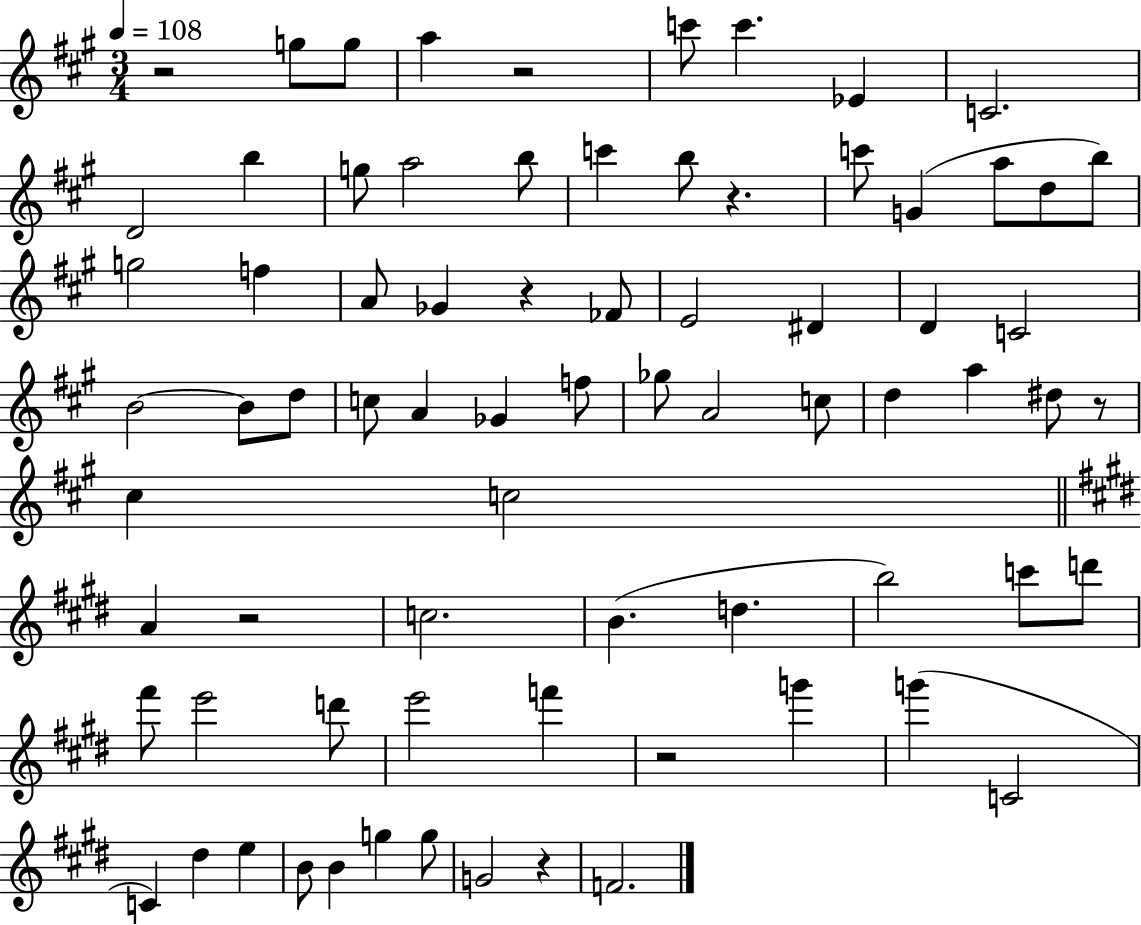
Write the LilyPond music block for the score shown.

{
  \clef treble
  \numericTimeSignature
  \time 3/4
  \key a \major
  \tempo 4 = 108
  r2 g''8 g''8 | a''4 r2 | c'''8 c'''4. ees'4 | c'2. | \break d'2 b''4 | g''8 a''2 b''8 | c'''4 b''8 r4. | c'''8 g'4( a''8 d''8 b''8) | \break g''2 f''4 | a'8 ges'4 r4 fes'8 | e'2 dis'4 | d'4 c'2 | \break b'2~ b'8 d''8 | c''8 a'4 ges'4 f''8 | ges''8 a'2 c''8 | d''4 a''4 dis''8 r8 | \break cis''4 c''2 | \bar "||" \break \key e \major a'4 r2 | c''2. | b'4.( d''4. | b''2) c'''8 d'''8 | \break fis'''8 e'''2 d'''8 | e'''2 f'''4 | r2 g'''4 | g'''4( c'2 | \break c'4) dis''4 e''4 | b'8 b'4 g''4 g''8 | g'2 r4 | f'2. | \break \bar "|."
}